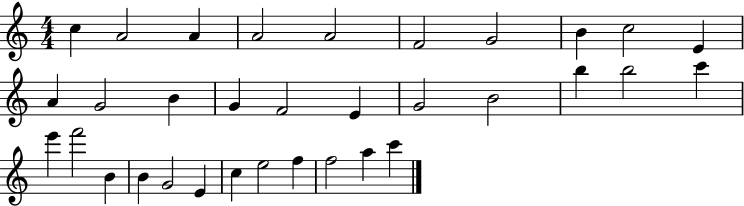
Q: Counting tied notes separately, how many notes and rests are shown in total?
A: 33